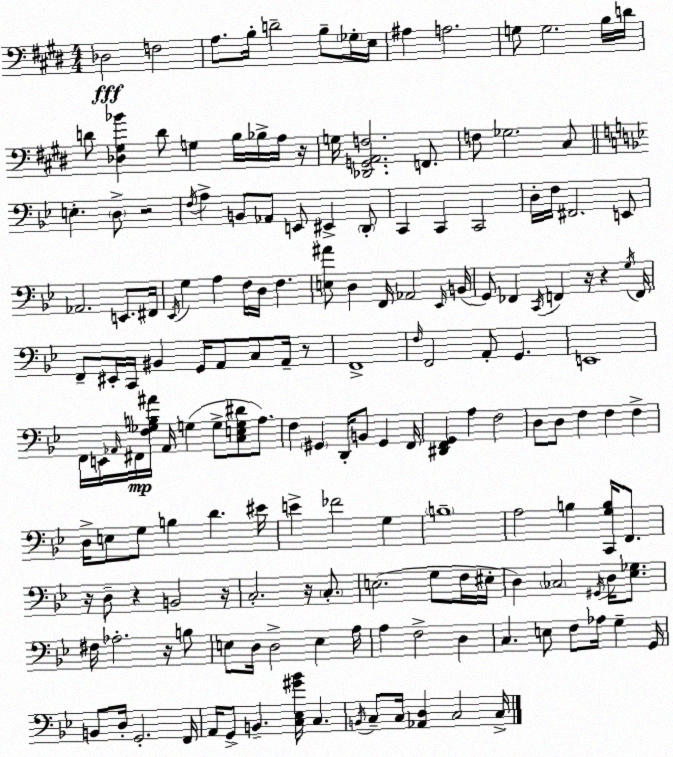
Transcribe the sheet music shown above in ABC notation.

X:1
T:
M:4/4
L:1/8
K:E clef=bass
!fff!_D,4 =F,4 | A,3/2 .B,/2 !tenuto!=D4 !tenuto!B, ._G,/2 E,/2 | ^A,2 =A,6 | =G, =G,6 B,/2 =D/2 |
=D [_D,G,_B]2 =D =G,2 =B,/2 !accent!_B,/2 A,/2 z/2 | =G,/2 [_D,,=G,,A,,=F,]6 =F,,3/2 | =F, _G,6 C, ||
K:Bb clef=bass
.=E,3 !accent!D, z4 | {/F,/2} !accent!A,2 =B,, _A,, =E,, !accent!^E,,2 .D,, | C,,2 C,,2 C,,4 | .D,/2 F,/2 ^F,,6 =E,, |
_A,,6 =E,,3/2 ^F,,/2 | {/E,,/2} G,2 A,2 F,/2 D,/2 F,3 | [=E,^A] D,2 F,,/2 _A,,4 {_E,,/2} (=B,,/2 | G,,) _F,,2 {/C,,/2} =F,,2 z/2 z2 {/G,/2} =F,,/2 |
!tenuto!F,, .^E,,/2 C,,/2 ^B,,2 G,,/2 A,, C, !tenuto!A,,/2 z | !accent!F,,8 | {F,/2} F,,4 .A,, G,,3 | =E,,8 |
F,,/2 =E,,/2 {_A,,/2} !mp!^F,,/2 [=F,_G,=B,^A]/2 _A,,/2 (=G,2 !accent!=G, [C,=E,=G,^D] =A,3/2) | F,2 ^G,,2 .D,,/2 =B,, ^G,,2 F,,/2 | [^D,,F,,G,,]2 A,2 F,4 | D, D, F,2 F,2 !accent!F,2 |
!accent!D,/2 =E, G, =B,2 D3 ^E/2 | !accent!=E2 _F4 G,2 | !tenuto!=B,8 | A,4 =B,2 [C,,G,=B,]/2 F,,3/2 |
z/2 !tenuto!D, z2 =B,,4 z/2 | .C,6 z/2 .C,3/2 | (=E,6 G, F,/2 .^E,/2 | D,2) _C,4 {/^G,,/2} D,/2 [E,_G,]3/2 |
^F,/2 ._A,6 z/2 =B, | =E, D,/2 !accent!D,4 =E,2 A,/2 | A,2 !accent!F,4 D,2 | C,3 =E, F, _A,/2 !tenuto!G,2 G,,/2 |
=B,, .D,/2 .G,,6 F,,/2 | A,,/2 !accent!G,, !tenuto!=B,,3 [C,E,^G_B]/2 C,3 | {/=B,,/2} !tenuto!C, C,/2 [_A,,D,]2 C,4 !accent!C,/2 |]